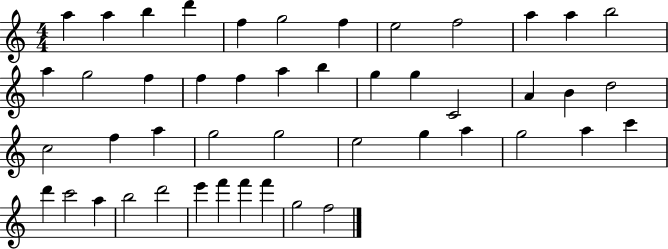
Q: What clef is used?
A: treble